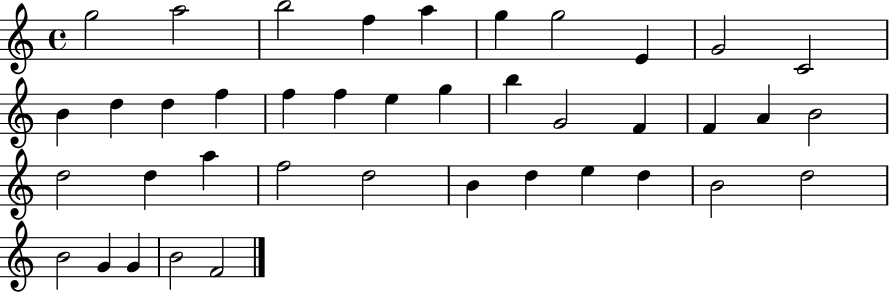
G5/h A5/h B5/h F5/q A5/q G5/q G5/h E4/q G4/h C4/h B4/q D5/q D5/q F5/q F5/q F5/q E5/q G5/q B5/q G4/h F4/q F4/q A4/q B4/h D5/h D5/q A5/q F5/h D5/h B4/q D5/q E5/q D5/q B4/h D5/h B4/h G4/q G4/q B4/h F4/h